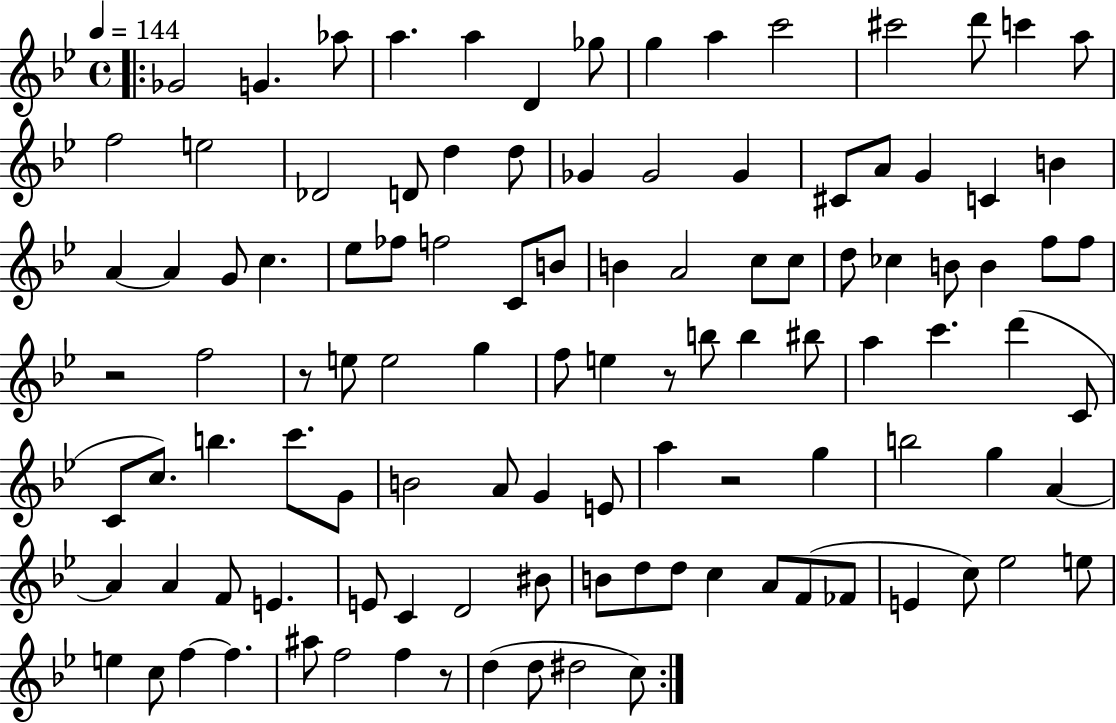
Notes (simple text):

Gb4/h G4/q. Ab5/e A5/q. A5/q D4/q Gb5/e G5/q A5/q C6/h C#6/h D6/e C6/q A5/e F5/h E5/h Db4/h D4/e D5/q D5/e Gb4/q Gb4/h Gb4/q C#4/e A4/e G4/q C4/q B4/q A4/q A4/q G4/e C5/q. Eb5/e Fb5/e F5/h C4/e B4/e B4/q A4/h C5/e C5/e D5/e Cb5/q B4/e B4/q F5/e F5/e R/h F5/h R/e E5/e E5/h G5/q F5/e E5/q R/e B5/e B5/q B#5/e A5/q C6/q. D6/q C4/e C4/e C5/e. B5/q. C6/e. G4/e B4/h A4/e G4/q E4/e A5/q R/h G5/q B5/h G5/q A4/q A4/q A4/q F4/e E4/q. E4/e C4/q D4/h B#4/e B4/e D5/e D5/e C5/q A4/e F4/e Fb4/e E4/q C5/e Eb5/h E5/e E5/q C5/e F5/q F5/q. A#5/e F5/h F5/q R/e D5/q D5/e D#5/h C5/e